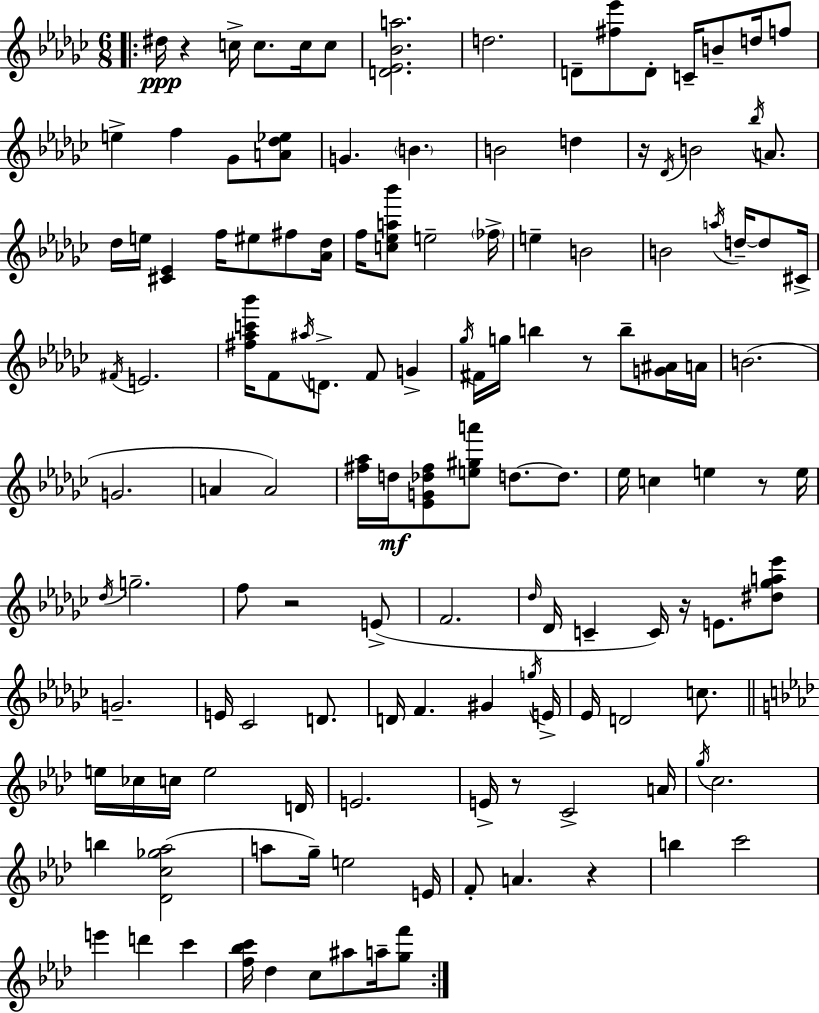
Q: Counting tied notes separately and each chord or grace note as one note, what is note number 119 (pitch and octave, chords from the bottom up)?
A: D6